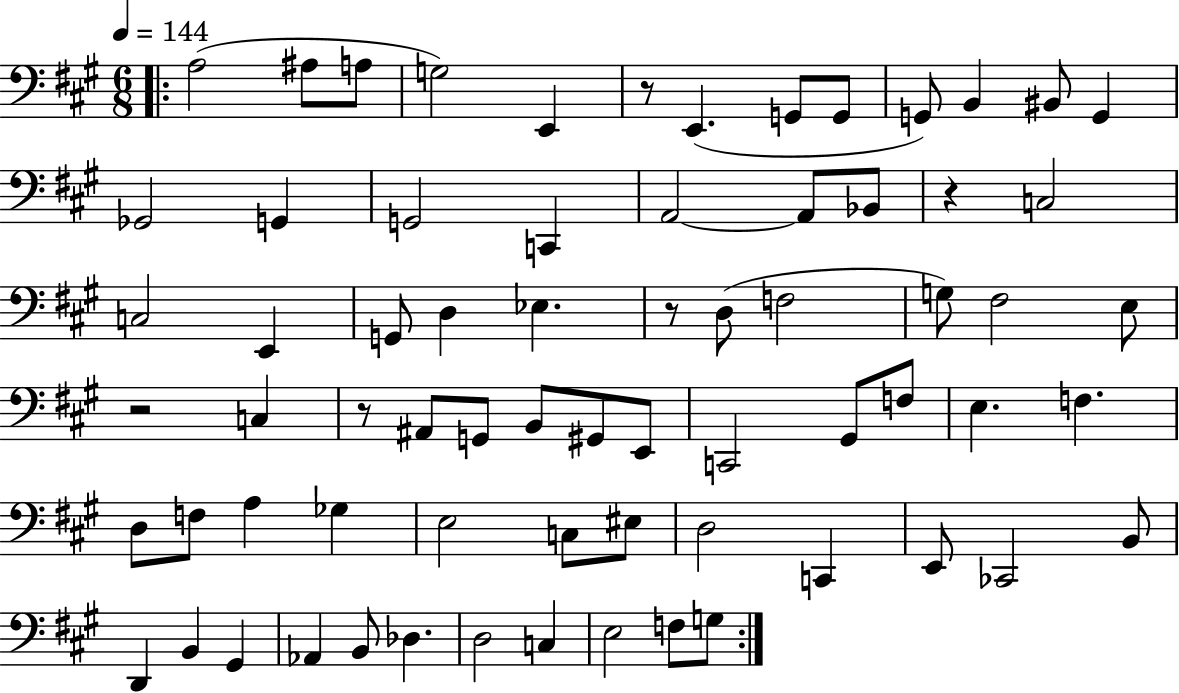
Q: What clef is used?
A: bass